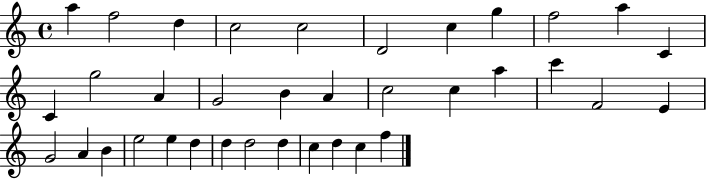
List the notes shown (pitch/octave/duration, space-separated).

A5/q F5/h D5/q C5/h C5/h D4/h C5/q G5/q F5/h A5/q C4/q C4/q G5/h A4/q G4/h B4/q A4/q C5/h C5/q A5/q C6/q F4/h E4/q G4/h A4/q B4/q E5/h E5/q D5/q D5/q D5/h D5/q C5/q D5/q C5/q F5/q